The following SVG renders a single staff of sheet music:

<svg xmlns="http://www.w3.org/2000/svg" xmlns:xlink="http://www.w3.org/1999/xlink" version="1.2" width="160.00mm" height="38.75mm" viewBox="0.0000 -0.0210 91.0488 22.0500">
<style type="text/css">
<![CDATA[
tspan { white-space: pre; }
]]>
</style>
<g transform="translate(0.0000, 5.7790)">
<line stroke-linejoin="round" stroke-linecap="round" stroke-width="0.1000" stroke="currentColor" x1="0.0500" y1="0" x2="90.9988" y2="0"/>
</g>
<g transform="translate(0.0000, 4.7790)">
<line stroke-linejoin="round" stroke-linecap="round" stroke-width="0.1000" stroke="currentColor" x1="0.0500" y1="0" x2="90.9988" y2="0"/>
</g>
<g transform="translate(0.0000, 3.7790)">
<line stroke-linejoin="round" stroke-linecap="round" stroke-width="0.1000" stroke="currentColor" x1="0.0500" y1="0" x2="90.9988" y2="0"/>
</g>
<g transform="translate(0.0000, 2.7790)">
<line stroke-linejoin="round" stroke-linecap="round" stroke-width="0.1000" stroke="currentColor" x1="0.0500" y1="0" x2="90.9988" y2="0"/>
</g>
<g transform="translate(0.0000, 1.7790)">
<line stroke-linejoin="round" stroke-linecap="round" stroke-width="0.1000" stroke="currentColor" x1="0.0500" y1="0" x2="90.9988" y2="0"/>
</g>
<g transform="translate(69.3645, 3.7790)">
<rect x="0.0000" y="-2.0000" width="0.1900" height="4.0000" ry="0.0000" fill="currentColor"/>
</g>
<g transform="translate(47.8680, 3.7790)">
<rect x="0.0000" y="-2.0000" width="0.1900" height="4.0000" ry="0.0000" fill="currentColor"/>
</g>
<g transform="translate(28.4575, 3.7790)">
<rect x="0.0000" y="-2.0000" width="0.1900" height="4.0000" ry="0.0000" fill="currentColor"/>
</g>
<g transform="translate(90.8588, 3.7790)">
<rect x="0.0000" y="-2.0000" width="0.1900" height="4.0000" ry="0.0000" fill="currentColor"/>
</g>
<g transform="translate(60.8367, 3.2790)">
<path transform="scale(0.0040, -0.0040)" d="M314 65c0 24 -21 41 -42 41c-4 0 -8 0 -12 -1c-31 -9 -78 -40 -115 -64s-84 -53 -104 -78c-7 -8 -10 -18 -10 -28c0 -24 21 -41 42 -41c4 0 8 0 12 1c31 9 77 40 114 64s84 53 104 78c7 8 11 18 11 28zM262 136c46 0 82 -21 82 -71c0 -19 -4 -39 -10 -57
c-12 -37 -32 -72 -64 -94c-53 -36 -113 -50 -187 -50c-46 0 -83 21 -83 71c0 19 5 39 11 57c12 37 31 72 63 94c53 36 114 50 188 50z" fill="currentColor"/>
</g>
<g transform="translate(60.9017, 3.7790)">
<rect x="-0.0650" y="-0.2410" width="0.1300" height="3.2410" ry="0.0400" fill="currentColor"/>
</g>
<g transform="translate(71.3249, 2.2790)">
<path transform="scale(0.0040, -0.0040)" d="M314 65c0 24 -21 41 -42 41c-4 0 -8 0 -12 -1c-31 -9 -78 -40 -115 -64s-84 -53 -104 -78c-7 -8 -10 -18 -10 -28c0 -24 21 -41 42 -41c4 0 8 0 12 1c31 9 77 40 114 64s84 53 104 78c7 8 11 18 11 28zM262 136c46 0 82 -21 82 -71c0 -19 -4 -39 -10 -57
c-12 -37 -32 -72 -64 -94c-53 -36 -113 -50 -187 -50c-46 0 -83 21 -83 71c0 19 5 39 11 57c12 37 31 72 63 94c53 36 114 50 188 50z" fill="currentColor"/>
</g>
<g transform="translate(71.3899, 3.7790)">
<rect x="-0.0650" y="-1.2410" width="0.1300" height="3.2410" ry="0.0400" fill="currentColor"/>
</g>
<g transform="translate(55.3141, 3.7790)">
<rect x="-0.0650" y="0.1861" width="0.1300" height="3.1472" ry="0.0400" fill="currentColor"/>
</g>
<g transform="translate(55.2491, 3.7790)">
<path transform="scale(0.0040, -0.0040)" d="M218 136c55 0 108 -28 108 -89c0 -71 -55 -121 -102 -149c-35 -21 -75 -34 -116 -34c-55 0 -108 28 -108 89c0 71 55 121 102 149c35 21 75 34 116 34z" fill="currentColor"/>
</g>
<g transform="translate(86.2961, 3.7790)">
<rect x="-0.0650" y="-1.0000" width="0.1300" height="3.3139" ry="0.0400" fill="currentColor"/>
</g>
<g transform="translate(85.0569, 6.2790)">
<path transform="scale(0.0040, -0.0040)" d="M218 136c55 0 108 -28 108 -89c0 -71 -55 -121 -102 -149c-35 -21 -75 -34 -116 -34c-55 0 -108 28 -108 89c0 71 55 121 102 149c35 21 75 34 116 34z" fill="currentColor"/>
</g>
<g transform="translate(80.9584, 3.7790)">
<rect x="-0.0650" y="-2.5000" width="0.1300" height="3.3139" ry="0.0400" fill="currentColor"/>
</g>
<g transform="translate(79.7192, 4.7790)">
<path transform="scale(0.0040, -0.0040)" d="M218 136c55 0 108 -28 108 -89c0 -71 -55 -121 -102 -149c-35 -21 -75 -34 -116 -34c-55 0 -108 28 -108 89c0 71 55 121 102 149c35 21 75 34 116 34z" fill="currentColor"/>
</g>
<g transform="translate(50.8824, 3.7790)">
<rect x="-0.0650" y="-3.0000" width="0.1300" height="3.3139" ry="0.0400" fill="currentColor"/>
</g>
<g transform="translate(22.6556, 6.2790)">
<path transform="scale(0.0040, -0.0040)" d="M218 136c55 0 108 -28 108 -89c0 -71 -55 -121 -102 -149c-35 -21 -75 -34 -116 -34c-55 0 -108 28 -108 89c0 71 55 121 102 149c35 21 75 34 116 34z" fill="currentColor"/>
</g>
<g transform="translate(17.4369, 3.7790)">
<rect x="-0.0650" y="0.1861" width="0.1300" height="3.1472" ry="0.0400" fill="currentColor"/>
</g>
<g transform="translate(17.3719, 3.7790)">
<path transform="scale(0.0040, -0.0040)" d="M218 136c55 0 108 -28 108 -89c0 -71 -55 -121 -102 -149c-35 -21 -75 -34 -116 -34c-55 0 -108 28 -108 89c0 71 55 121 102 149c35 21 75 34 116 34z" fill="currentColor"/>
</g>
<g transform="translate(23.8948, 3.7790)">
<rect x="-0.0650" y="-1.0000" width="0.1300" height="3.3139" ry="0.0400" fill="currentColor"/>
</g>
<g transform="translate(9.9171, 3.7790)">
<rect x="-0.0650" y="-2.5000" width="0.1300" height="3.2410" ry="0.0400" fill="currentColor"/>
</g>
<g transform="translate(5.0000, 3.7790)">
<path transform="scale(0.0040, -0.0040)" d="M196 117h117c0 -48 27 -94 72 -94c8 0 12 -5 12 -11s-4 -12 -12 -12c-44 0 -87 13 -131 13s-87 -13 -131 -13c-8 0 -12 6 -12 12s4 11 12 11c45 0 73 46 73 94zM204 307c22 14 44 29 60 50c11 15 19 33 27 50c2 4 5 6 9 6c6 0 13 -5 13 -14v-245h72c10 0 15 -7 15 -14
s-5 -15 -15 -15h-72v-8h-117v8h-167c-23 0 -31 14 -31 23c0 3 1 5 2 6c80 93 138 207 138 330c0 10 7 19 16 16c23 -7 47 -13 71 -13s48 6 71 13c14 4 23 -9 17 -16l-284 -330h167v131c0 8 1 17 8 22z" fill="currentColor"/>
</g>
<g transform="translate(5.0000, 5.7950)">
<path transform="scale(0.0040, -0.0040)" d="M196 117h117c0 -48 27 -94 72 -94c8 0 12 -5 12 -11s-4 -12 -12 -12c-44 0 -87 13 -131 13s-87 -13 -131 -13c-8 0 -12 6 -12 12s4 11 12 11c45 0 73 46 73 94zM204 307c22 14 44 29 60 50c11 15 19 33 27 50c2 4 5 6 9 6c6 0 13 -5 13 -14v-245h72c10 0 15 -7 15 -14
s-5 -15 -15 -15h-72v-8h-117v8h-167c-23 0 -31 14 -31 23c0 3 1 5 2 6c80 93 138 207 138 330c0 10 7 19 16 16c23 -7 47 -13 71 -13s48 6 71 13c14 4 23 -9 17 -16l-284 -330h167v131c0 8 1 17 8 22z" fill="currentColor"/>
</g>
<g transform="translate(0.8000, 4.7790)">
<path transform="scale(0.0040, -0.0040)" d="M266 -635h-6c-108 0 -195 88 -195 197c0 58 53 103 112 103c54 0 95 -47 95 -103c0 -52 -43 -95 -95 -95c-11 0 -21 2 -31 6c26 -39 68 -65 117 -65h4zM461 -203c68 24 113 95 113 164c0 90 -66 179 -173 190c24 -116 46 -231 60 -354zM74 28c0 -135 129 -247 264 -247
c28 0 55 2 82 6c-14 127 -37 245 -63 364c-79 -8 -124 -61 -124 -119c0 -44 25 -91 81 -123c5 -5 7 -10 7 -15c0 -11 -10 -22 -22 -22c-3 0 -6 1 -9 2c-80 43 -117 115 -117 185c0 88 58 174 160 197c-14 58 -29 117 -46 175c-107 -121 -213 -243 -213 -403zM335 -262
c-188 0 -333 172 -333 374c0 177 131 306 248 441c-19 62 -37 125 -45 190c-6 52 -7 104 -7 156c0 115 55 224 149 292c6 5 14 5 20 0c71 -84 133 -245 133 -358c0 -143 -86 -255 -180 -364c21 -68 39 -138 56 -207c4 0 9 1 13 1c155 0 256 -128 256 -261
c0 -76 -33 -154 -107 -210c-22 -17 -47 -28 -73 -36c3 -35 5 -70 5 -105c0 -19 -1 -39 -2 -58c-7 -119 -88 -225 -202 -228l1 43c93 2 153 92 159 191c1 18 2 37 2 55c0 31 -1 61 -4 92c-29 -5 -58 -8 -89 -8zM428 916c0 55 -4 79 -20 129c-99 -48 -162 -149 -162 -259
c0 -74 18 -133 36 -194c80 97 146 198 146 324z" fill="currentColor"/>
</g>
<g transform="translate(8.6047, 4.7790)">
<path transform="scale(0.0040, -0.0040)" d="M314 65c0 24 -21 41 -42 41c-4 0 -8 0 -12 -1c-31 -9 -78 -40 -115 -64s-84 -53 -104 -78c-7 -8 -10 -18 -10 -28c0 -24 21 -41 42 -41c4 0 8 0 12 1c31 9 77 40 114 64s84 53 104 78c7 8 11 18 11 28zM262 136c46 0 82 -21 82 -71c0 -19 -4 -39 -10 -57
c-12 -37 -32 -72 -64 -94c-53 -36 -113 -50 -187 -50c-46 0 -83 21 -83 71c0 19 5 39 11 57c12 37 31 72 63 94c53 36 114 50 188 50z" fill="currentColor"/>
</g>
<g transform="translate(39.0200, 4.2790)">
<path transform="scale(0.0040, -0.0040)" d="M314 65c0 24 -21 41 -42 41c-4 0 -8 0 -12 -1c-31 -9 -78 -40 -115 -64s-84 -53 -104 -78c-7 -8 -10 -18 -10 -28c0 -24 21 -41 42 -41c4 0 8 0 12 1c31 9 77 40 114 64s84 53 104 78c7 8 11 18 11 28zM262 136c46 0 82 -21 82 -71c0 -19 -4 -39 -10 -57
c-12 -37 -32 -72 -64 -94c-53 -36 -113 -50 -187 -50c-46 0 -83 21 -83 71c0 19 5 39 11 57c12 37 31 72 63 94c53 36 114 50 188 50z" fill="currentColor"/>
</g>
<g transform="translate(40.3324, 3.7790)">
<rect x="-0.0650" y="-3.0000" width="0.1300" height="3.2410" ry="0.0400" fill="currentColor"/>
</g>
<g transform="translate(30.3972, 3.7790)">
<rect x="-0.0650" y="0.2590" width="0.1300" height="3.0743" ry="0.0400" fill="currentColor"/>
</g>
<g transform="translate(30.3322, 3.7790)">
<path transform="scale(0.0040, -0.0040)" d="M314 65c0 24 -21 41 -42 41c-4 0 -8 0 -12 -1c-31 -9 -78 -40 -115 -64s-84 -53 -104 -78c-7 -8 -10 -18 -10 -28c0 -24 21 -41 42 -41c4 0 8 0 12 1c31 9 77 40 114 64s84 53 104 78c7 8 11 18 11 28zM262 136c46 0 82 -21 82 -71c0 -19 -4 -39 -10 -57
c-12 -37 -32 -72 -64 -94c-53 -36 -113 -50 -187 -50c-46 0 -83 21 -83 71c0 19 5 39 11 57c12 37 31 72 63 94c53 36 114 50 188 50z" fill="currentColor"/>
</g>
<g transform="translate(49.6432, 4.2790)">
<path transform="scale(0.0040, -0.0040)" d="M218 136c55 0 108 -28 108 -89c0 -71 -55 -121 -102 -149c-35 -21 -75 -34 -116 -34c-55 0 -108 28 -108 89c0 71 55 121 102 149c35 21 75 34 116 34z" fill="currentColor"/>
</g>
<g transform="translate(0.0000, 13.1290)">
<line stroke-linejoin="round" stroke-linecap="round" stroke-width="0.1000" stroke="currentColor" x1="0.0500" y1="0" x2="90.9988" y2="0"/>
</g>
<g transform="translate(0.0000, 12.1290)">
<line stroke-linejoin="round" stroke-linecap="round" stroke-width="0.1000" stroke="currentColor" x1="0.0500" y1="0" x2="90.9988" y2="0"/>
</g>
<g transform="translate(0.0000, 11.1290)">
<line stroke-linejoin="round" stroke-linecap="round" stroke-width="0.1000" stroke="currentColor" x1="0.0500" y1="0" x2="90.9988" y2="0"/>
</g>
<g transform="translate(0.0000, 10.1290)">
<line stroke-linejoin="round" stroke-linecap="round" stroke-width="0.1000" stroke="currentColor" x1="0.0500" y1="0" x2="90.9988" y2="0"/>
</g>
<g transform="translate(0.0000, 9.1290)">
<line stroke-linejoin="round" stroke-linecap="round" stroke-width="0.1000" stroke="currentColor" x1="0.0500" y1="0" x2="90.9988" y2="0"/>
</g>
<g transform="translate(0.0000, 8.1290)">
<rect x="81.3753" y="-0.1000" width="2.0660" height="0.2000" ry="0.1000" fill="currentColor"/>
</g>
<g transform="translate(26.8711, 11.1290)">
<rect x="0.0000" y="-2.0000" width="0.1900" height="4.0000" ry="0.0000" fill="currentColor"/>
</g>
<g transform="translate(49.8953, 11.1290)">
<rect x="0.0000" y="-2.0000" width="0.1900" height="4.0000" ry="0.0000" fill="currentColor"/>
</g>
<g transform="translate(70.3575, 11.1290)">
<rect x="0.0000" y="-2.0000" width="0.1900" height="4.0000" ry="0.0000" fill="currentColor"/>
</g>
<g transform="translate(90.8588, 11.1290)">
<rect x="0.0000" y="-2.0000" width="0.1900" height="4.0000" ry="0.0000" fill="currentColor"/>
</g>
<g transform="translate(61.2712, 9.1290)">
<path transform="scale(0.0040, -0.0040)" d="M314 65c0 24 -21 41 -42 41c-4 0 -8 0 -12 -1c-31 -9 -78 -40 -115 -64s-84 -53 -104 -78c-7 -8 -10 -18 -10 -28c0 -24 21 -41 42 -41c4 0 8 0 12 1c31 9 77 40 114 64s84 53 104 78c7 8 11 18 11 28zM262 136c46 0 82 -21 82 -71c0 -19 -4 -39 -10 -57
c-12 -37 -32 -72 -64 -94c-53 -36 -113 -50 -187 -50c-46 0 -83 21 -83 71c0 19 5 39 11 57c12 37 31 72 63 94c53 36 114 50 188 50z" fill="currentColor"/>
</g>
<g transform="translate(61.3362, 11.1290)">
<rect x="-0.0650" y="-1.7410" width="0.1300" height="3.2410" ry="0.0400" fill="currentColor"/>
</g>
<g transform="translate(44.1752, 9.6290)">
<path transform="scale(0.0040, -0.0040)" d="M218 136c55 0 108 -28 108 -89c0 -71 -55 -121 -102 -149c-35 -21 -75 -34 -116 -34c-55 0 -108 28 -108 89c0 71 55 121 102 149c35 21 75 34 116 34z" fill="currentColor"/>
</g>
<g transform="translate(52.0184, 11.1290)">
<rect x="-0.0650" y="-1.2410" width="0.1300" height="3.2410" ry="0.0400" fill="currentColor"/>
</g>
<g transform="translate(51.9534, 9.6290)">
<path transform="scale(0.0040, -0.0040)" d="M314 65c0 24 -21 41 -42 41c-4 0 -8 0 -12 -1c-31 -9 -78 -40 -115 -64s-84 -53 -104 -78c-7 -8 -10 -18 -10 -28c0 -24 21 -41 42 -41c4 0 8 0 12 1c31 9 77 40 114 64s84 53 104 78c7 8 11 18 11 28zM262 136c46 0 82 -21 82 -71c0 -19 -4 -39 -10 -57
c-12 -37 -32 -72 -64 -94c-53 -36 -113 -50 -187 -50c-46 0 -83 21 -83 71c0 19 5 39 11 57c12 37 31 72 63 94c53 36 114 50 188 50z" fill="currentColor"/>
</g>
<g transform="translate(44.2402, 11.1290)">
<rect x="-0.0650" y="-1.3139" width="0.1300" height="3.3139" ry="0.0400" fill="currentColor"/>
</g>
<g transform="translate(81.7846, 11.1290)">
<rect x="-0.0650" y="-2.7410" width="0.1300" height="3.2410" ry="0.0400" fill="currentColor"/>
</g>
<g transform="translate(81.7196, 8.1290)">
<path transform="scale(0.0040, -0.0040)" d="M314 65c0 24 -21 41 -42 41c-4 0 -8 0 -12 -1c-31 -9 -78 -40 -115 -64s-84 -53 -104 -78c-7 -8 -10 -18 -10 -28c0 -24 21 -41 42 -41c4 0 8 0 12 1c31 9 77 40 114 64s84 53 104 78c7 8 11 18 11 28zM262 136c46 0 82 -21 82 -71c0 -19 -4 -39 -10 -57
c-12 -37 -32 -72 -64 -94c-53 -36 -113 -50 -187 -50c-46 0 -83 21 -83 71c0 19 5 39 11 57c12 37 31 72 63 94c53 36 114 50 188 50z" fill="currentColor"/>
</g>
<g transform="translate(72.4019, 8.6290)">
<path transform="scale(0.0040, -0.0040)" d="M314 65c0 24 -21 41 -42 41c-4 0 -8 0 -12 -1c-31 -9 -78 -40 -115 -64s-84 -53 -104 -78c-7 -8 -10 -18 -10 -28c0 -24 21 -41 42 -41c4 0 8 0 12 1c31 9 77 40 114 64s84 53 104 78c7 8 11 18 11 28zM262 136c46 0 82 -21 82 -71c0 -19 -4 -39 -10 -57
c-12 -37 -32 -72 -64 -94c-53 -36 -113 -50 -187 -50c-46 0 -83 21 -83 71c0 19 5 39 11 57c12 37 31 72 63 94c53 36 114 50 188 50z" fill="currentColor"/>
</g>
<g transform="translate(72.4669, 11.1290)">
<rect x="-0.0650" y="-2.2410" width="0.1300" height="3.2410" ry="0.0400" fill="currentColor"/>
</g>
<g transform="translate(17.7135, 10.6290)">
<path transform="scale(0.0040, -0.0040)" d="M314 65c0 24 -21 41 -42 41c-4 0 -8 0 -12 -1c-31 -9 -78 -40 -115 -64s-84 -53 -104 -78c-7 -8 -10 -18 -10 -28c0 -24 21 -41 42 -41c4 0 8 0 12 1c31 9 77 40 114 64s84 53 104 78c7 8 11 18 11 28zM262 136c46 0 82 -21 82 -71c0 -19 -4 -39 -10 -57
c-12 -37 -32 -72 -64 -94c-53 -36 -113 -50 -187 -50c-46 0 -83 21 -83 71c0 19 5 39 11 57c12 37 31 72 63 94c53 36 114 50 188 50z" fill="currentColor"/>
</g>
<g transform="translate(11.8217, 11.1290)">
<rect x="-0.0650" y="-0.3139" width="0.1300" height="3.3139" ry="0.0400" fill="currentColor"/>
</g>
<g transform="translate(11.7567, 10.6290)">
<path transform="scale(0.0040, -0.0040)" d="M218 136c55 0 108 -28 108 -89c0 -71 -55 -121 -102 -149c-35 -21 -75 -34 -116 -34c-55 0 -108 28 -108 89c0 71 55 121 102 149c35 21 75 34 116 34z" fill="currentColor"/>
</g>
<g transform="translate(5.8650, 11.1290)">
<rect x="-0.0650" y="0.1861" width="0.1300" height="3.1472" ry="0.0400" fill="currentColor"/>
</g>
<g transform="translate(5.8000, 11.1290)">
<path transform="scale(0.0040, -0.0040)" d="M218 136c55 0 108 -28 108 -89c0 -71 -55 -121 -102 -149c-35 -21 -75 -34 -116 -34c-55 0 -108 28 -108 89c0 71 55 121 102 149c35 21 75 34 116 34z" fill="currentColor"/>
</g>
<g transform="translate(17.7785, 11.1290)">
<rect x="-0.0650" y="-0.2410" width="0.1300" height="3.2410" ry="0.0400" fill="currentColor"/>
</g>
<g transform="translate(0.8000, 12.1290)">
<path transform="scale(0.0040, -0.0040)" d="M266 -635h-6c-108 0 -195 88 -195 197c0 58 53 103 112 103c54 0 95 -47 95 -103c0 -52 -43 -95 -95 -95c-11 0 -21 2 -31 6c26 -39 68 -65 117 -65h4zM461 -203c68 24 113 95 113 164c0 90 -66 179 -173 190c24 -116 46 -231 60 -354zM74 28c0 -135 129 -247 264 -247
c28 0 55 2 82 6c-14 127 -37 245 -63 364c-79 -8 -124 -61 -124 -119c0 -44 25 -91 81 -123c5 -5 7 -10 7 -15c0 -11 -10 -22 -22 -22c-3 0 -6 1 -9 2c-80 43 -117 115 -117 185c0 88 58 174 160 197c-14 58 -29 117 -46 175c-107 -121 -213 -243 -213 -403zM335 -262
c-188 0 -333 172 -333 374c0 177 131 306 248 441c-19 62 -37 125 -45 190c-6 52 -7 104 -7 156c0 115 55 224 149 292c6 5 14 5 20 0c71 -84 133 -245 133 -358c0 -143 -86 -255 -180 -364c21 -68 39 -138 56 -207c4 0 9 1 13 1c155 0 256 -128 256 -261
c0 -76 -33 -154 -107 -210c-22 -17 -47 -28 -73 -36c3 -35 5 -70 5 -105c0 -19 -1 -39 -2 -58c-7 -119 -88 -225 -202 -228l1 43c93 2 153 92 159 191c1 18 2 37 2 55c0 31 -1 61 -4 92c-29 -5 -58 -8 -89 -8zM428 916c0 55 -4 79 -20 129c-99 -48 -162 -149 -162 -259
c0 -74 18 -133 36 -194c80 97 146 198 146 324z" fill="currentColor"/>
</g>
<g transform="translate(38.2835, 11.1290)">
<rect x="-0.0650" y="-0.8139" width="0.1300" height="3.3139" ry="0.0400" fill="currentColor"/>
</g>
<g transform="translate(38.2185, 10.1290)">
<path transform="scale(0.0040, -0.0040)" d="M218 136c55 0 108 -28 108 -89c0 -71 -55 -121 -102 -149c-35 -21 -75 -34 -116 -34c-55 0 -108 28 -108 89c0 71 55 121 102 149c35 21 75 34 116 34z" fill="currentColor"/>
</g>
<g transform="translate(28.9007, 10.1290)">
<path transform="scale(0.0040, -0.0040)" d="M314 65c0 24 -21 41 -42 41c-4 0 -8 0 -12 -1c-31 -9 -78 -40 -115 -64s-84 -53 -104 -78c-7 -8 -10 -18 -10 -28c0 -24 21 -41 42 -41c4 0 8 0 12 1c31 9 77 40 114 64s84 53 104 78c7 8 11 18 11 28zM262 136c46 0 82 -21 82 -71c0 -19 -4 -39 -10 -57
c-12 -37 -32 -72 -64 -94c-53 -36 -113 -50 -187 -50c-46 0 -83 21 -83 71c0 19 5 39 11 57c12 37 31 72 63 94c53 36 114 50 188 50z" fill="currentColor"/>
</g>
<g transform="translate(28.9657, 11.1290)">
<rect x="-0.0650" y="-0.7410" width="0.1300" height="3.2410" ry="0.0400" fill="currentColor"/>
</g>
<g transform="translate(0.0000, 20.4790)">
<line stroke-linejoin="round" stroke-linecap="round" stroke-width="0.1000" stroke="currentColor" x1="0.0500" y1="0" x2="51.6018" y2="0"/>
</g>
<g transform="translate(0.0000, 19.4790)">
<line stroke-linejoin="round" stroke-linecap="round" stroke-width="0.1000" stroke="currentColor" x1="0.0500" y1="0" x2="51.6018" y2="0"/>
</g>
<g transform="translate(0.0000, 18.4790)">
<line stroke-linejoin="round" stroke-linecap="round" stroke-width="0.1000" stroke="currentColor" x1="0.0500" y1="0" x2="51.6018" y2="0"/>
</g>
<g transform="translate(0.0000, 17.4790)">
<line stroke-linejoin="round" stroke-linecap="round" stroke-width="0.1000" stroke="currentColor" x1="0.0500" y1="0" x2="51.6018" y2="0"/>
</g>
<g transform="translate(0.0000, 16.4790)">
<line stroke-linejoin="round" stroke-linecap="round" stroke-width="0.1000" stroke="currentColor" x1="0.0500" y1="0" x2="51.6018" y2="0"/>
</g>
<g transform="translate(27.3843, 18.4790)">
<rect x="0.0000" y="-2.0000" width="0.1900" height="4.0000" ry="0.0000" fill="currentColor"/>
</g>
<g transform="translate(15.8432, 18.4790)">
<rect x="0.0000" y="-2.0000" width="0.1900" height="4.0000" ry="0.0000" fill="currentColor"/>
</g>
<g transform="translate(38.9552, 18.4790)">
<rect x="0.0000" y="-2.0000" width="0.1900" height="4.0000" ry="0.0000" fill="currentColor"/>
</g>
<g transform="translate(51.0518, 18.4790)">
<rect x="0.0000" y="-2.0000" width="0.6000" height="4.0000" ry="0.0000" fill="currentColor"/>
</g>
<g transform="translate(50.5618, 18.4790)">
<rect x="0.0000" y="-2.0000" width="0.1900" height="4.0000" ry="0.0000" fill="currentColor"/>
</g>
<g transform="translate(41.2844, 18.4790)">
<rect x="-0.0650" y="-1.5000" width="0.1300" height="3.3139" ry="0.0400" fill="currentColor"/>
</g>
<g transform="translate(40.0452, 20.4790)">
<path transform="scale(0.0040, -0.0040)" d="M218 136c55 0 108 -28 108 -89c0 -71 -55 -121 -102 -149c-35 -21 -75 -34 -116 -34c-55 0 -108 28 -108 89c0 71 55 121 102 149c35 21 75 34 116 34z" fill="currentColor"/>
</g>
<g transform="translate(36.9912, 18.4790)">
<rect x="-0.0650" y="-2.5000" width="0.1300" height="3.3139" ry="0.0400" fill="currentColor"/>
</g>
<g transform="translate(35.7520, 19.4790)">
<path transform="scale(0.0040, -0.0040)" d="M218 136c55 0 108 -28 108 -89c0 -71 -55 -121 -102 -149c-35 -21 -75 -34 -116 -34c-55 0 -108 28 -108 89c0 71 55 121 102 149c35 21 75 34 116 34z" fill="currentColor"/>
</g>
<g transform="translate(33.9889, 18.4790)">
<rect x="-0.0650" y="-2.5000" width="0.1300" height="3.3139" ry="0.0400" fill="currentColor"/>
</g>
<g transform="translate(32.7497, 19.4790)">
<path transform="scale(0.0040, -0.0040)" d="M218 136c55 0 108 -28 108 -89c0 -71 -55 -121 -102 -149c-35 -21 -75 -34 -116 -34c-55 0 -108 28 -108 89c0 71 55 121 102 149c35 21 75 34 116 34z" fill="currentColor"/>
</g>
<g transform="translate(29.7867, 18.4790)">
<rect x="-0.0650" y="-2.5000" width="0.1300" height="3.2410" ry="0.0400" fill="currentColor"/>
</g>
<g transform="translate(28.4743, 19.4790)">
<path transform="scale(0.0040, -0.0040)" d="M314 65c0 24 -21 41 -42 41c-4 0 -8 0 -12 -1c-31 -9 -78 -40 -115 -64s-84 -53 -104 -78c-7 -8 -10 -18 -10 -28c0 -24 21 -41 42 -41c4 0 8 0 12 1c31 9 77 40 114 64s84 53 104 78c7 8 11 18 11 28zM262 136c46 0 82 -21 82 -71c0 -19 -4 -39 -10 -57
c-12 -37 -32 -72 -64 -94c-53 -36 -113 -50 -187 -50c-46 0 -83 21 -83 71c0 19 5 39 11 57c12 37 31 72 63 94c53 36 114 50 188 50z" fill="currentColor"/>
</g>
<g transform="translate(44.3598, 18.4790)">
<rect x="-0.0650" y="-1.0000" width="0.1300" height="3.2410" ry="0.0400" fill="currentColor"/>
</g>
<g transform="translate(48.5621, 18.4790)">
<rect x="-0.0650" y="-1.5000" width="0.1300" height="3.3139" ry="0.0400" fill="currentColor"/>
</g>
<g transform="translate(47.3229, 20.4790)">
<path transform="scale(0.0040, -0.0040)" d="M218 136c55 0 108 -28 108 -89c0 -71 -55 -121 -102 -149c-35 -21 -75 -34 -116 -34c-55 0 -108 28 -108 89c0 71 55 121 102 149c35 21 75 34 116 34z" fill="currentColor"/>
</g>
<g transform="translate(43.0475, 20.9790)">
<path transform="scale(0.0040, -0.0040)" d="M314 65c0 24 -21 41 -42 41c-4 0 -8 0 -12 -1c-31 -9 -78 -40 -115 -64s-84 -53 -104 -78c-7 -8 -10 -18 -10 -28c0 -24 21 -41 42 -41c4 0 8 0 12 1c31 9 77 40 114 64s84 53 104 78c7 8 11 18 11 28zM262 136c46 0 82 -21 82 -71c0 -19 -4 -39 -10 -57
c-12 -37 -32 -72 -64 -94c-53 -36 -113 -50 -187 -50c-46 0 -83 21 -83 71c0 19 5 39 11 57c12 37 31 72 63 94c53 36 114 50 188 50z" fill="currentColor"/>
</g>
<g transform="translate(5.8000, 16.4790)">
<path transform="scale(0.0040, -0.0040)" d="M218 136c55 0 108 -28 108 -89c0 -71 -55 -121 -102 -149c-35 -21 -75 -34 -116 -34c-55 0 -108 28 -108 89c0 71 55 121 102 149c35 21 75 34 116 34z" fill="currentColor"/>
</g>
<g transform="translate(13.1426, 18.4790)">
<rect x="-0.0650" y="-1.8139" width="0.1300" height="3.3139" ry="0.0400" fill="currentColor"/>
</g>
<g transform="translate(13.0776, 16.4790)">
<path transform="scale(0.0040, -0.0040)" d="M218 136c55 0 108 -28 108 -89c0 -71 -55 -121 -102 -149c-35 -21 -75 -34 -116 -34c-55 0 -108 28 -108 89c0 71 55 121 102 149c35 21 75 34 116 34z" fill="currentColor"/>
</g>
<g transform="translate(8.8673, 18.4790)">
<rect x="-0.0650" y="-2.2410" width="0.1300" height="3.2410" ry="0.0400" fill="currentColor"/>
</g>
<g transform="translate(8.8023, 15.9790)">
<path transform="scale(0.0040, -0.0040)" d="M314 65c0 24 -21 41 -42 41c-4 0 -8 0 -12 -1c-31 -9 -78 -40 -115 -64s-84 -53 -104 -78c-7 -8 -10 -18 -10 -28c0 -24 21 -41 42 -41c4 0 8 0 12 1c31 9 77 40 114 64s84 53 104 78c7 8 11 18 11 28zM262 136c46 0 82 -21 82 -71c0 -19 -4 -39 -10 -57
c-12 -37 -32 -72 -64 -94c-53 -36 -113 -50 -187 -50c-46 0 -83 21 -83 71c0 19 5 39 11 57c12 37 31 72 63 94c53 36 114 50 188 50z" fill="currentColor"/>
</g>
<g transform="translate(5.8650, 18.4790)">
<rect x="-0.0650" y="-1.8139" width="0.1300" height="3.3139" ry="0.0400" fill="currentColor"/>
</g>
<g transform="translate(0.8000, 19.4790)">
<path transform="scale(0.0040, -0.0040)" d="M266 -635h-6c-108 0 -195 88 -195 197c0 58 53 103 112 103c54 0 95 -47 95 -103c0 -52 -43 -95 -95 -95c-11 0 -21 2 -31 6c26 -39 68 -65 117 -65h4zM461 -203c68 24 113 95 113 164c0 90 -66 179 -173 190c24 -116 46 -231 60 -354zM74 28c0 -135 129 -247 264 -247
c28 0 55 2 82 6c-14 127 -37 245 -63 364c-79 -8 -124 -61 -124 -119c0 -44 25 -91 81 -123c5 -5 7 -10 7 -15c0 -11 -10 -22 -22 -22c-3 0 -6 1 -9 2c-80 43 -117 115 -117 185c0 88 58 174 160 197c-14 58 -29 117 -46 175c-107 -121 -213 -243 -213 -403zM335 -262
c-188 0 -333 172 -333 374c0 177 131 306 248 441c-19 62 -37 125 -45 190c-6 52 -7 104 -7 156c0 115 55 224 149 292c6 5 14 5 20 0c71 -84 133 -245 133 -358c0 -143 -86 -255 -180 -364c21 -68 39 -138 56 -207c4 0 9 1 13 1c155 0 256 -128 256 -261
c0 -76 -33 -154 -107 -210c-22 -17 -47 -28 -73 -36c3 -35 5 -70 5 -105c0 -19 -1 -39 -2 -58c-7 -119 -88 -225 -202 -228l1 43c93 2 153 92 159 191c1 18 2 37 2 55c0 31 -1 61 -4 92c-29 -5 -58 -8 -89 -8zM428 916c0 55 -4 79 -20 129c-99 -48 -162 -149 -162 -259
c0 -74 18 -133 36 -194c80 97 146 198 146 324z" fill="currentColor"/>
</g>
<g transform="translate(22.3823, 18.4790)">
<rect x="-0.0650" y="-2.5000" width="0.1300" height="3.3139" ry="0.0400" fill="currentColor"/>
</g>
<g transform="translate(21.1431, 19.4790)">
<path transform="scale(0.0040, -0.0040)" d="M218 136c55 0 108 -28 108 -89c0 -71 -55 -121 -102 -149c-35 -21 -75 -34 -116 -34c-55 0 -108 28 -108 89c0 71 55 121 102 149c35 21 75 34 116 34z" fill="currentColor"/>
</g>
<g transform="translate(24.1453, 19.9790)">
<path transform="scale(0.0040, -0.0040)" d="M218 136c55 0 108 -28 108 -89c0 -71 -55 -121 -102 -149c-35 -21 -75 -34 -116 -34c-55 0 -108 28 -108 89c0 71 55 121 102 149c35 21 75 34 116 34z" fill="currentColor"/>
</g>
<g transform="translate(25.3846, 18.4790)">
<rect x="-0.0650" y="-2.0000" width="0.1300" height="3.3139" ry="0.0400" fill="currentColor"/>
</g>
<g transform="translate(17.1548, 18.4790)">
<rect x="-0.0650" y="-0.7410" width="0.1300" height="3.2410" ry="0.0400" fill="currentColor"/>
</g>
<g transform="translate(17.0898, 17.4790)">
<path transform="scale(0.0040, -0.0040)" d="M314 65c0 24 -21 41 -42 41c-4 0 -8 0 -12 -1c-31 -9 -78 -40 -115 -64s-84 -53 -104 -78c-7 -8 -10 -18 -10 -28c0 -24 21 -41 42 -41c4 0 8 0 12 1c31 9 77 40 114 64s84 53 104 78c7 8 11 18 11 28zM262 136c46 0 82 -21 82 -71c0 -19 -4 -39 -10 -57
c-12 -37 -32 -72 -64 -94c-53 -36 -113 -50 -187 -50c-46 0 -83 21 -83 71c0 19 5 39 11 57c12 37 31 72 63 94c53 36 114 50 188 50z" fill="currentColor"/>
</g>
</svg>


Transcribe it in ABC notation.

X:1
T:
M:4/4
L:1/8
K:C
G4 B2 D2 | B4 A4 | A2 B2 c4 | e4 G2 D2 |
B2 c2 c4 | d4 d2 e2 | e4 f4 | g4 a4 |
f2 g4 f2 | d4 G2 F2 | G4 G2 G2 | E2 D4 E2 |]